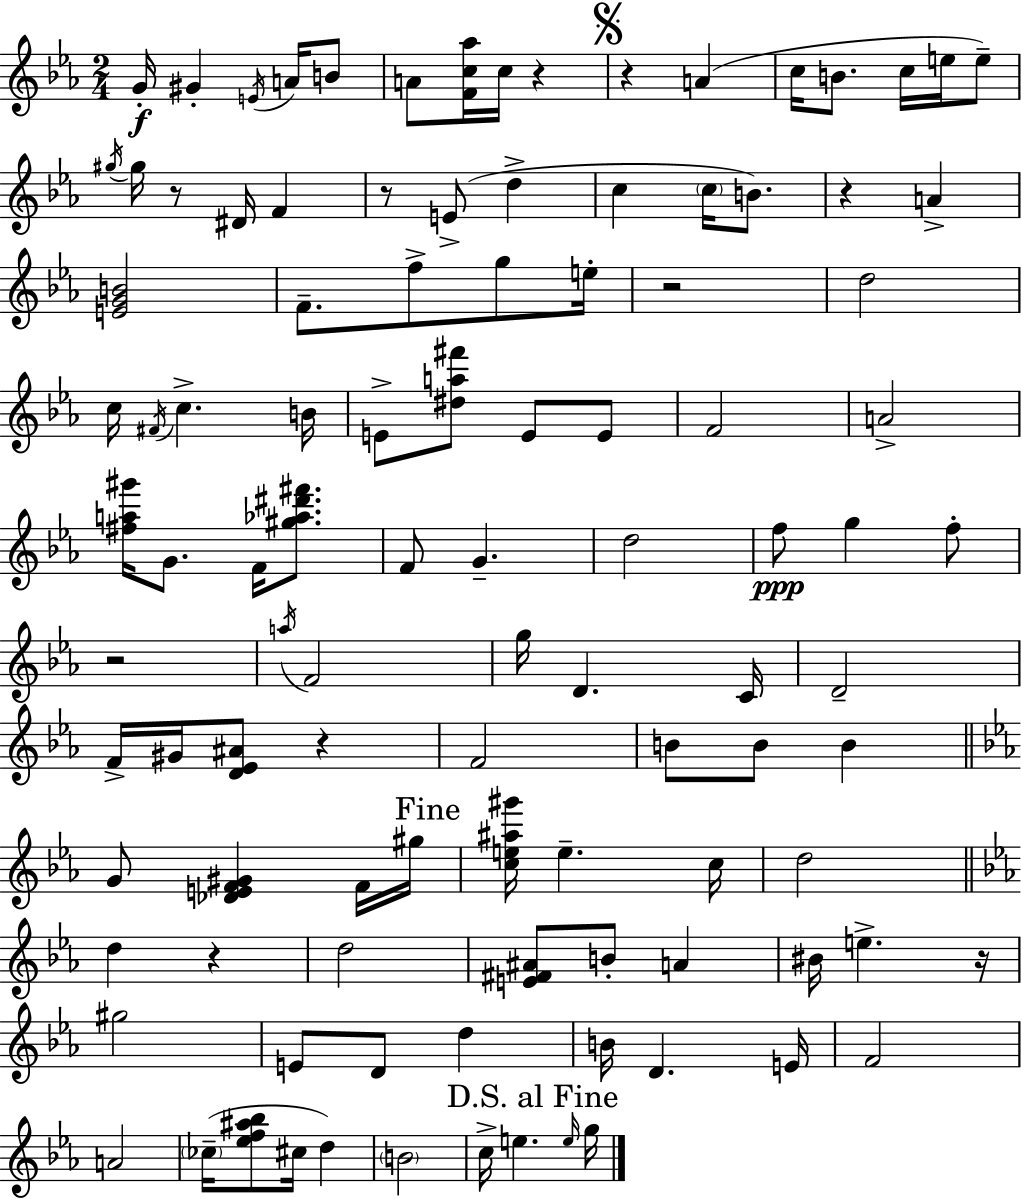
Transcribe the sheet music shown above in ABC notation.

X:1
T:
M:2/4
L:1/8
K:Eb
!f!.G/2 .^G2 {/=E/2} =A/2 =B | =A [Fc_a]/2 c/2 z2 !segno!| z2 (=A2 | c/2 =B3/2 c/2 =e/2 !tenuto!=e) |
{/^g/2} ^g/2 z ^D/2 F2 | z (!accent!=E !accent!d2 | c2 c/2 =B3/2) | z2 !accent!=A2 |
[=EG=B]4 | !tenuto!F3/2 !accent!f g .=e/2 | z4 | d4 |
c/2 {/^F/2} !accent!c3 =B/2 | !accent!=E [^d=a^f'] =E =E | F4 | !accent!=A4 |
[^f=a^g']/2 =G3/2 =F/2 [^g_a^d'^f']3/2 | F !tenuto!G3 | d4 | !ppp!f g2 .f |
z4 | {/=a/2} F4 | g/2 D3 C/2 | !tenuto!D4 |
!accent!F/2 ^G/2 [DE^A] z2 | F4 | =B =B =B2 ||
K:Cm
G [_D=EF^G]2 F/2 ^g/2 "^Fine"| [c=e^a^g']/2 !tenuto!=e3 c/2 | d4 ||
K:Eb
d2 z2 | d4 | [=E^F^A] .=B =A2 | ^B/2 !accent!=e3 z/2 |
^g4 | =E D d2 | =B/2 D3 =E/2 | F4 |
=A4 | (!tenuto!_c/2 [ef^ab] ^c/2 d2) | =B4 | !accent!c/2 =e3 {=e/2} g/2 "^D.S. al Fine"|]